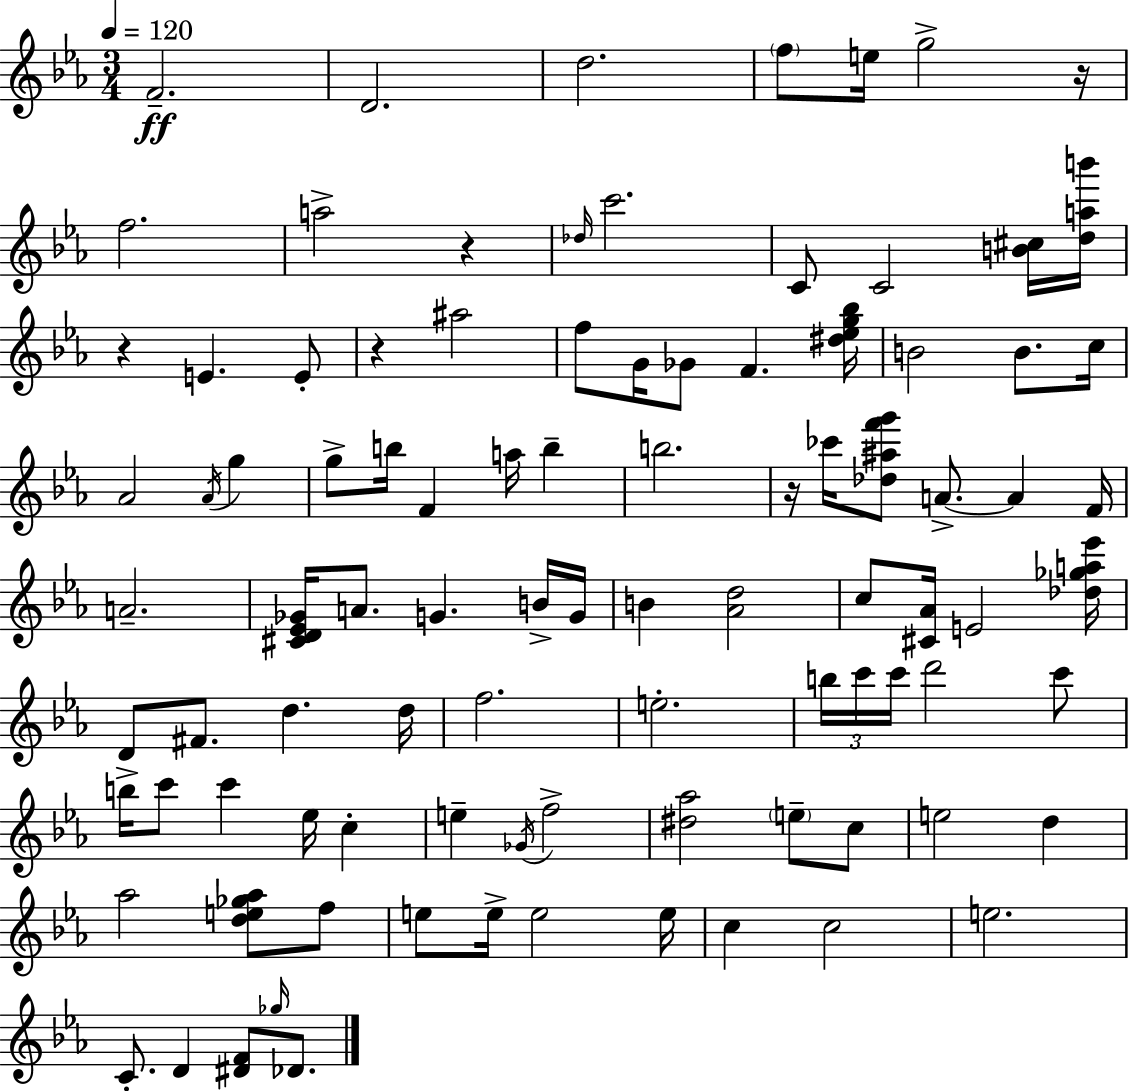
{
  \clef treble
  \numericTimeSignature
  \time 3/4
  \key ees \major
  \tempo 4 = 120
  f'2.--\ff | d'2. | d''2. | \parenthesize f''8 e''16 g''2-> r16 | \break f''2. | a''2-> r4 | \grace { des''16 } c'''2. | c'8 c'2 <b' cis''>16 <d'' a'' b'''>16 | \break r4 e'4. e'8-. | r4 ais''2 | f''8 g'16 ges'8 f'4. <dis'' ees'' g'' bes''>16 | b'2 b'8. c''16 | \break aes'2 \acciaccatura { aes'16 } g''4 | g''8-> b''16 f'4 a''16 b''4-- | b''2. | r16 ces'''16 <des'' ais'' f''' g'''>8 a'8.->~ a'4 f'16 | \break a'2.-- | <cis' d' ees' ges'>16 a'8. g'4. b'16-> g'16 | b'4 <aes' d''>2 | c''8 <cis' aes'>16 e'2 <des'' ges'' a'' ees'''>16 | \break d'8 fis'8. d''4. d''16 | f''2. | e''2.-. | \tuplet 3/2 { b''16 c'''16 c'''16 } d'''2 c'''8 | \break b''16-> c'''8 c'''4 ees''16 c''4-. | e''4-- \acciaccatura { ges'16 } f''2-> | <dis'' aes''>2 \parenthesize e''8-- c''8 | e''2 d''4 | \break aes''2 <d'' e'' ges'' aes''>8 f''8 | e''8 e''16-> e''2 e''16 | c''4 c''2 | e''2. | \break c'8.-. d'4 <dis' f'>8 \grace { ges''16 } des'8. | \bar "|."
}